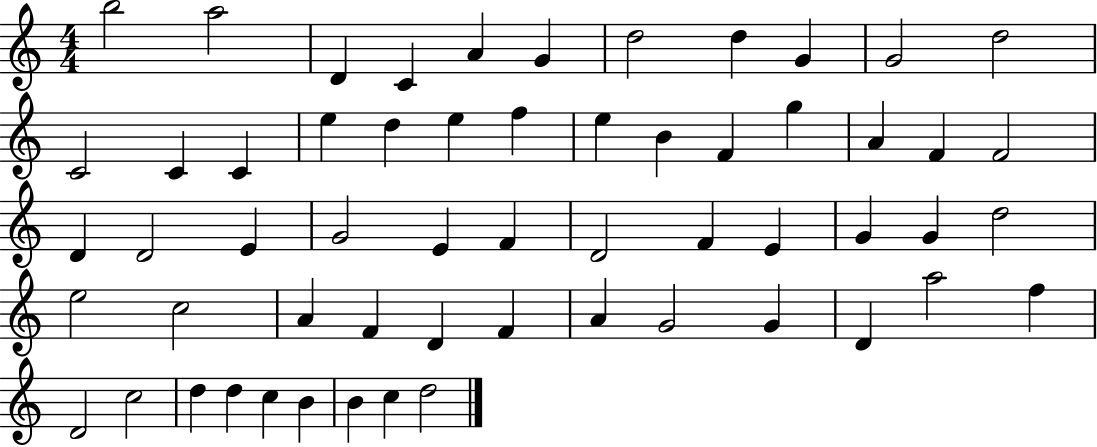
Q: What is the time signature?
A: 4/4